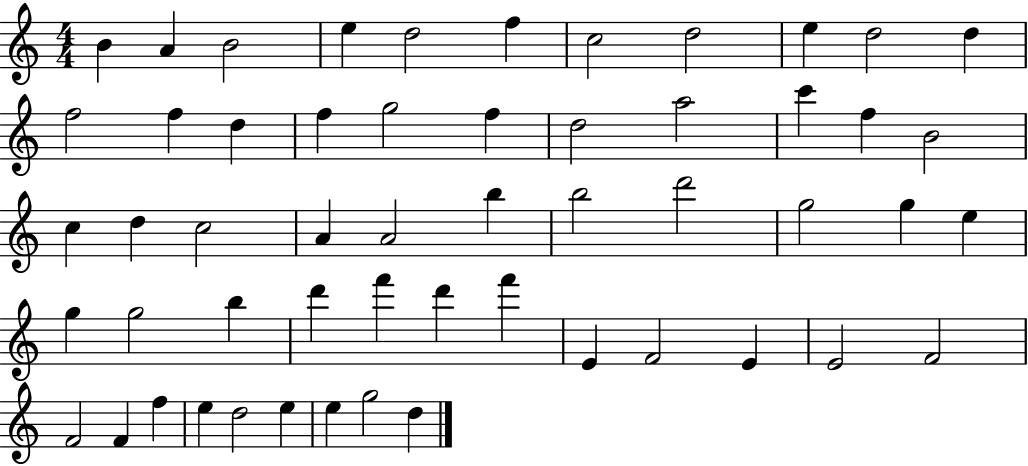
B4/q A4/q B4/h E5/q D5/h F5/q C5/h D5/h E5/q D5/h D5/q F5/h F5/q D5/q F5/q G5/h F5/q D5/h A5/h C6/q F5/q B4/h C5/q D5/q C5/h A4/q A4/h B5/q B5/h D6/h G5/h G5/q E5/q G5/q G5/h B5/q D6/q F6/q D6/q F6/q E4/q F4/h E4/q E4/h F4/h F4/h F4/q F5/q E5/q D5/h E5/q E5/q G5/h D5/q